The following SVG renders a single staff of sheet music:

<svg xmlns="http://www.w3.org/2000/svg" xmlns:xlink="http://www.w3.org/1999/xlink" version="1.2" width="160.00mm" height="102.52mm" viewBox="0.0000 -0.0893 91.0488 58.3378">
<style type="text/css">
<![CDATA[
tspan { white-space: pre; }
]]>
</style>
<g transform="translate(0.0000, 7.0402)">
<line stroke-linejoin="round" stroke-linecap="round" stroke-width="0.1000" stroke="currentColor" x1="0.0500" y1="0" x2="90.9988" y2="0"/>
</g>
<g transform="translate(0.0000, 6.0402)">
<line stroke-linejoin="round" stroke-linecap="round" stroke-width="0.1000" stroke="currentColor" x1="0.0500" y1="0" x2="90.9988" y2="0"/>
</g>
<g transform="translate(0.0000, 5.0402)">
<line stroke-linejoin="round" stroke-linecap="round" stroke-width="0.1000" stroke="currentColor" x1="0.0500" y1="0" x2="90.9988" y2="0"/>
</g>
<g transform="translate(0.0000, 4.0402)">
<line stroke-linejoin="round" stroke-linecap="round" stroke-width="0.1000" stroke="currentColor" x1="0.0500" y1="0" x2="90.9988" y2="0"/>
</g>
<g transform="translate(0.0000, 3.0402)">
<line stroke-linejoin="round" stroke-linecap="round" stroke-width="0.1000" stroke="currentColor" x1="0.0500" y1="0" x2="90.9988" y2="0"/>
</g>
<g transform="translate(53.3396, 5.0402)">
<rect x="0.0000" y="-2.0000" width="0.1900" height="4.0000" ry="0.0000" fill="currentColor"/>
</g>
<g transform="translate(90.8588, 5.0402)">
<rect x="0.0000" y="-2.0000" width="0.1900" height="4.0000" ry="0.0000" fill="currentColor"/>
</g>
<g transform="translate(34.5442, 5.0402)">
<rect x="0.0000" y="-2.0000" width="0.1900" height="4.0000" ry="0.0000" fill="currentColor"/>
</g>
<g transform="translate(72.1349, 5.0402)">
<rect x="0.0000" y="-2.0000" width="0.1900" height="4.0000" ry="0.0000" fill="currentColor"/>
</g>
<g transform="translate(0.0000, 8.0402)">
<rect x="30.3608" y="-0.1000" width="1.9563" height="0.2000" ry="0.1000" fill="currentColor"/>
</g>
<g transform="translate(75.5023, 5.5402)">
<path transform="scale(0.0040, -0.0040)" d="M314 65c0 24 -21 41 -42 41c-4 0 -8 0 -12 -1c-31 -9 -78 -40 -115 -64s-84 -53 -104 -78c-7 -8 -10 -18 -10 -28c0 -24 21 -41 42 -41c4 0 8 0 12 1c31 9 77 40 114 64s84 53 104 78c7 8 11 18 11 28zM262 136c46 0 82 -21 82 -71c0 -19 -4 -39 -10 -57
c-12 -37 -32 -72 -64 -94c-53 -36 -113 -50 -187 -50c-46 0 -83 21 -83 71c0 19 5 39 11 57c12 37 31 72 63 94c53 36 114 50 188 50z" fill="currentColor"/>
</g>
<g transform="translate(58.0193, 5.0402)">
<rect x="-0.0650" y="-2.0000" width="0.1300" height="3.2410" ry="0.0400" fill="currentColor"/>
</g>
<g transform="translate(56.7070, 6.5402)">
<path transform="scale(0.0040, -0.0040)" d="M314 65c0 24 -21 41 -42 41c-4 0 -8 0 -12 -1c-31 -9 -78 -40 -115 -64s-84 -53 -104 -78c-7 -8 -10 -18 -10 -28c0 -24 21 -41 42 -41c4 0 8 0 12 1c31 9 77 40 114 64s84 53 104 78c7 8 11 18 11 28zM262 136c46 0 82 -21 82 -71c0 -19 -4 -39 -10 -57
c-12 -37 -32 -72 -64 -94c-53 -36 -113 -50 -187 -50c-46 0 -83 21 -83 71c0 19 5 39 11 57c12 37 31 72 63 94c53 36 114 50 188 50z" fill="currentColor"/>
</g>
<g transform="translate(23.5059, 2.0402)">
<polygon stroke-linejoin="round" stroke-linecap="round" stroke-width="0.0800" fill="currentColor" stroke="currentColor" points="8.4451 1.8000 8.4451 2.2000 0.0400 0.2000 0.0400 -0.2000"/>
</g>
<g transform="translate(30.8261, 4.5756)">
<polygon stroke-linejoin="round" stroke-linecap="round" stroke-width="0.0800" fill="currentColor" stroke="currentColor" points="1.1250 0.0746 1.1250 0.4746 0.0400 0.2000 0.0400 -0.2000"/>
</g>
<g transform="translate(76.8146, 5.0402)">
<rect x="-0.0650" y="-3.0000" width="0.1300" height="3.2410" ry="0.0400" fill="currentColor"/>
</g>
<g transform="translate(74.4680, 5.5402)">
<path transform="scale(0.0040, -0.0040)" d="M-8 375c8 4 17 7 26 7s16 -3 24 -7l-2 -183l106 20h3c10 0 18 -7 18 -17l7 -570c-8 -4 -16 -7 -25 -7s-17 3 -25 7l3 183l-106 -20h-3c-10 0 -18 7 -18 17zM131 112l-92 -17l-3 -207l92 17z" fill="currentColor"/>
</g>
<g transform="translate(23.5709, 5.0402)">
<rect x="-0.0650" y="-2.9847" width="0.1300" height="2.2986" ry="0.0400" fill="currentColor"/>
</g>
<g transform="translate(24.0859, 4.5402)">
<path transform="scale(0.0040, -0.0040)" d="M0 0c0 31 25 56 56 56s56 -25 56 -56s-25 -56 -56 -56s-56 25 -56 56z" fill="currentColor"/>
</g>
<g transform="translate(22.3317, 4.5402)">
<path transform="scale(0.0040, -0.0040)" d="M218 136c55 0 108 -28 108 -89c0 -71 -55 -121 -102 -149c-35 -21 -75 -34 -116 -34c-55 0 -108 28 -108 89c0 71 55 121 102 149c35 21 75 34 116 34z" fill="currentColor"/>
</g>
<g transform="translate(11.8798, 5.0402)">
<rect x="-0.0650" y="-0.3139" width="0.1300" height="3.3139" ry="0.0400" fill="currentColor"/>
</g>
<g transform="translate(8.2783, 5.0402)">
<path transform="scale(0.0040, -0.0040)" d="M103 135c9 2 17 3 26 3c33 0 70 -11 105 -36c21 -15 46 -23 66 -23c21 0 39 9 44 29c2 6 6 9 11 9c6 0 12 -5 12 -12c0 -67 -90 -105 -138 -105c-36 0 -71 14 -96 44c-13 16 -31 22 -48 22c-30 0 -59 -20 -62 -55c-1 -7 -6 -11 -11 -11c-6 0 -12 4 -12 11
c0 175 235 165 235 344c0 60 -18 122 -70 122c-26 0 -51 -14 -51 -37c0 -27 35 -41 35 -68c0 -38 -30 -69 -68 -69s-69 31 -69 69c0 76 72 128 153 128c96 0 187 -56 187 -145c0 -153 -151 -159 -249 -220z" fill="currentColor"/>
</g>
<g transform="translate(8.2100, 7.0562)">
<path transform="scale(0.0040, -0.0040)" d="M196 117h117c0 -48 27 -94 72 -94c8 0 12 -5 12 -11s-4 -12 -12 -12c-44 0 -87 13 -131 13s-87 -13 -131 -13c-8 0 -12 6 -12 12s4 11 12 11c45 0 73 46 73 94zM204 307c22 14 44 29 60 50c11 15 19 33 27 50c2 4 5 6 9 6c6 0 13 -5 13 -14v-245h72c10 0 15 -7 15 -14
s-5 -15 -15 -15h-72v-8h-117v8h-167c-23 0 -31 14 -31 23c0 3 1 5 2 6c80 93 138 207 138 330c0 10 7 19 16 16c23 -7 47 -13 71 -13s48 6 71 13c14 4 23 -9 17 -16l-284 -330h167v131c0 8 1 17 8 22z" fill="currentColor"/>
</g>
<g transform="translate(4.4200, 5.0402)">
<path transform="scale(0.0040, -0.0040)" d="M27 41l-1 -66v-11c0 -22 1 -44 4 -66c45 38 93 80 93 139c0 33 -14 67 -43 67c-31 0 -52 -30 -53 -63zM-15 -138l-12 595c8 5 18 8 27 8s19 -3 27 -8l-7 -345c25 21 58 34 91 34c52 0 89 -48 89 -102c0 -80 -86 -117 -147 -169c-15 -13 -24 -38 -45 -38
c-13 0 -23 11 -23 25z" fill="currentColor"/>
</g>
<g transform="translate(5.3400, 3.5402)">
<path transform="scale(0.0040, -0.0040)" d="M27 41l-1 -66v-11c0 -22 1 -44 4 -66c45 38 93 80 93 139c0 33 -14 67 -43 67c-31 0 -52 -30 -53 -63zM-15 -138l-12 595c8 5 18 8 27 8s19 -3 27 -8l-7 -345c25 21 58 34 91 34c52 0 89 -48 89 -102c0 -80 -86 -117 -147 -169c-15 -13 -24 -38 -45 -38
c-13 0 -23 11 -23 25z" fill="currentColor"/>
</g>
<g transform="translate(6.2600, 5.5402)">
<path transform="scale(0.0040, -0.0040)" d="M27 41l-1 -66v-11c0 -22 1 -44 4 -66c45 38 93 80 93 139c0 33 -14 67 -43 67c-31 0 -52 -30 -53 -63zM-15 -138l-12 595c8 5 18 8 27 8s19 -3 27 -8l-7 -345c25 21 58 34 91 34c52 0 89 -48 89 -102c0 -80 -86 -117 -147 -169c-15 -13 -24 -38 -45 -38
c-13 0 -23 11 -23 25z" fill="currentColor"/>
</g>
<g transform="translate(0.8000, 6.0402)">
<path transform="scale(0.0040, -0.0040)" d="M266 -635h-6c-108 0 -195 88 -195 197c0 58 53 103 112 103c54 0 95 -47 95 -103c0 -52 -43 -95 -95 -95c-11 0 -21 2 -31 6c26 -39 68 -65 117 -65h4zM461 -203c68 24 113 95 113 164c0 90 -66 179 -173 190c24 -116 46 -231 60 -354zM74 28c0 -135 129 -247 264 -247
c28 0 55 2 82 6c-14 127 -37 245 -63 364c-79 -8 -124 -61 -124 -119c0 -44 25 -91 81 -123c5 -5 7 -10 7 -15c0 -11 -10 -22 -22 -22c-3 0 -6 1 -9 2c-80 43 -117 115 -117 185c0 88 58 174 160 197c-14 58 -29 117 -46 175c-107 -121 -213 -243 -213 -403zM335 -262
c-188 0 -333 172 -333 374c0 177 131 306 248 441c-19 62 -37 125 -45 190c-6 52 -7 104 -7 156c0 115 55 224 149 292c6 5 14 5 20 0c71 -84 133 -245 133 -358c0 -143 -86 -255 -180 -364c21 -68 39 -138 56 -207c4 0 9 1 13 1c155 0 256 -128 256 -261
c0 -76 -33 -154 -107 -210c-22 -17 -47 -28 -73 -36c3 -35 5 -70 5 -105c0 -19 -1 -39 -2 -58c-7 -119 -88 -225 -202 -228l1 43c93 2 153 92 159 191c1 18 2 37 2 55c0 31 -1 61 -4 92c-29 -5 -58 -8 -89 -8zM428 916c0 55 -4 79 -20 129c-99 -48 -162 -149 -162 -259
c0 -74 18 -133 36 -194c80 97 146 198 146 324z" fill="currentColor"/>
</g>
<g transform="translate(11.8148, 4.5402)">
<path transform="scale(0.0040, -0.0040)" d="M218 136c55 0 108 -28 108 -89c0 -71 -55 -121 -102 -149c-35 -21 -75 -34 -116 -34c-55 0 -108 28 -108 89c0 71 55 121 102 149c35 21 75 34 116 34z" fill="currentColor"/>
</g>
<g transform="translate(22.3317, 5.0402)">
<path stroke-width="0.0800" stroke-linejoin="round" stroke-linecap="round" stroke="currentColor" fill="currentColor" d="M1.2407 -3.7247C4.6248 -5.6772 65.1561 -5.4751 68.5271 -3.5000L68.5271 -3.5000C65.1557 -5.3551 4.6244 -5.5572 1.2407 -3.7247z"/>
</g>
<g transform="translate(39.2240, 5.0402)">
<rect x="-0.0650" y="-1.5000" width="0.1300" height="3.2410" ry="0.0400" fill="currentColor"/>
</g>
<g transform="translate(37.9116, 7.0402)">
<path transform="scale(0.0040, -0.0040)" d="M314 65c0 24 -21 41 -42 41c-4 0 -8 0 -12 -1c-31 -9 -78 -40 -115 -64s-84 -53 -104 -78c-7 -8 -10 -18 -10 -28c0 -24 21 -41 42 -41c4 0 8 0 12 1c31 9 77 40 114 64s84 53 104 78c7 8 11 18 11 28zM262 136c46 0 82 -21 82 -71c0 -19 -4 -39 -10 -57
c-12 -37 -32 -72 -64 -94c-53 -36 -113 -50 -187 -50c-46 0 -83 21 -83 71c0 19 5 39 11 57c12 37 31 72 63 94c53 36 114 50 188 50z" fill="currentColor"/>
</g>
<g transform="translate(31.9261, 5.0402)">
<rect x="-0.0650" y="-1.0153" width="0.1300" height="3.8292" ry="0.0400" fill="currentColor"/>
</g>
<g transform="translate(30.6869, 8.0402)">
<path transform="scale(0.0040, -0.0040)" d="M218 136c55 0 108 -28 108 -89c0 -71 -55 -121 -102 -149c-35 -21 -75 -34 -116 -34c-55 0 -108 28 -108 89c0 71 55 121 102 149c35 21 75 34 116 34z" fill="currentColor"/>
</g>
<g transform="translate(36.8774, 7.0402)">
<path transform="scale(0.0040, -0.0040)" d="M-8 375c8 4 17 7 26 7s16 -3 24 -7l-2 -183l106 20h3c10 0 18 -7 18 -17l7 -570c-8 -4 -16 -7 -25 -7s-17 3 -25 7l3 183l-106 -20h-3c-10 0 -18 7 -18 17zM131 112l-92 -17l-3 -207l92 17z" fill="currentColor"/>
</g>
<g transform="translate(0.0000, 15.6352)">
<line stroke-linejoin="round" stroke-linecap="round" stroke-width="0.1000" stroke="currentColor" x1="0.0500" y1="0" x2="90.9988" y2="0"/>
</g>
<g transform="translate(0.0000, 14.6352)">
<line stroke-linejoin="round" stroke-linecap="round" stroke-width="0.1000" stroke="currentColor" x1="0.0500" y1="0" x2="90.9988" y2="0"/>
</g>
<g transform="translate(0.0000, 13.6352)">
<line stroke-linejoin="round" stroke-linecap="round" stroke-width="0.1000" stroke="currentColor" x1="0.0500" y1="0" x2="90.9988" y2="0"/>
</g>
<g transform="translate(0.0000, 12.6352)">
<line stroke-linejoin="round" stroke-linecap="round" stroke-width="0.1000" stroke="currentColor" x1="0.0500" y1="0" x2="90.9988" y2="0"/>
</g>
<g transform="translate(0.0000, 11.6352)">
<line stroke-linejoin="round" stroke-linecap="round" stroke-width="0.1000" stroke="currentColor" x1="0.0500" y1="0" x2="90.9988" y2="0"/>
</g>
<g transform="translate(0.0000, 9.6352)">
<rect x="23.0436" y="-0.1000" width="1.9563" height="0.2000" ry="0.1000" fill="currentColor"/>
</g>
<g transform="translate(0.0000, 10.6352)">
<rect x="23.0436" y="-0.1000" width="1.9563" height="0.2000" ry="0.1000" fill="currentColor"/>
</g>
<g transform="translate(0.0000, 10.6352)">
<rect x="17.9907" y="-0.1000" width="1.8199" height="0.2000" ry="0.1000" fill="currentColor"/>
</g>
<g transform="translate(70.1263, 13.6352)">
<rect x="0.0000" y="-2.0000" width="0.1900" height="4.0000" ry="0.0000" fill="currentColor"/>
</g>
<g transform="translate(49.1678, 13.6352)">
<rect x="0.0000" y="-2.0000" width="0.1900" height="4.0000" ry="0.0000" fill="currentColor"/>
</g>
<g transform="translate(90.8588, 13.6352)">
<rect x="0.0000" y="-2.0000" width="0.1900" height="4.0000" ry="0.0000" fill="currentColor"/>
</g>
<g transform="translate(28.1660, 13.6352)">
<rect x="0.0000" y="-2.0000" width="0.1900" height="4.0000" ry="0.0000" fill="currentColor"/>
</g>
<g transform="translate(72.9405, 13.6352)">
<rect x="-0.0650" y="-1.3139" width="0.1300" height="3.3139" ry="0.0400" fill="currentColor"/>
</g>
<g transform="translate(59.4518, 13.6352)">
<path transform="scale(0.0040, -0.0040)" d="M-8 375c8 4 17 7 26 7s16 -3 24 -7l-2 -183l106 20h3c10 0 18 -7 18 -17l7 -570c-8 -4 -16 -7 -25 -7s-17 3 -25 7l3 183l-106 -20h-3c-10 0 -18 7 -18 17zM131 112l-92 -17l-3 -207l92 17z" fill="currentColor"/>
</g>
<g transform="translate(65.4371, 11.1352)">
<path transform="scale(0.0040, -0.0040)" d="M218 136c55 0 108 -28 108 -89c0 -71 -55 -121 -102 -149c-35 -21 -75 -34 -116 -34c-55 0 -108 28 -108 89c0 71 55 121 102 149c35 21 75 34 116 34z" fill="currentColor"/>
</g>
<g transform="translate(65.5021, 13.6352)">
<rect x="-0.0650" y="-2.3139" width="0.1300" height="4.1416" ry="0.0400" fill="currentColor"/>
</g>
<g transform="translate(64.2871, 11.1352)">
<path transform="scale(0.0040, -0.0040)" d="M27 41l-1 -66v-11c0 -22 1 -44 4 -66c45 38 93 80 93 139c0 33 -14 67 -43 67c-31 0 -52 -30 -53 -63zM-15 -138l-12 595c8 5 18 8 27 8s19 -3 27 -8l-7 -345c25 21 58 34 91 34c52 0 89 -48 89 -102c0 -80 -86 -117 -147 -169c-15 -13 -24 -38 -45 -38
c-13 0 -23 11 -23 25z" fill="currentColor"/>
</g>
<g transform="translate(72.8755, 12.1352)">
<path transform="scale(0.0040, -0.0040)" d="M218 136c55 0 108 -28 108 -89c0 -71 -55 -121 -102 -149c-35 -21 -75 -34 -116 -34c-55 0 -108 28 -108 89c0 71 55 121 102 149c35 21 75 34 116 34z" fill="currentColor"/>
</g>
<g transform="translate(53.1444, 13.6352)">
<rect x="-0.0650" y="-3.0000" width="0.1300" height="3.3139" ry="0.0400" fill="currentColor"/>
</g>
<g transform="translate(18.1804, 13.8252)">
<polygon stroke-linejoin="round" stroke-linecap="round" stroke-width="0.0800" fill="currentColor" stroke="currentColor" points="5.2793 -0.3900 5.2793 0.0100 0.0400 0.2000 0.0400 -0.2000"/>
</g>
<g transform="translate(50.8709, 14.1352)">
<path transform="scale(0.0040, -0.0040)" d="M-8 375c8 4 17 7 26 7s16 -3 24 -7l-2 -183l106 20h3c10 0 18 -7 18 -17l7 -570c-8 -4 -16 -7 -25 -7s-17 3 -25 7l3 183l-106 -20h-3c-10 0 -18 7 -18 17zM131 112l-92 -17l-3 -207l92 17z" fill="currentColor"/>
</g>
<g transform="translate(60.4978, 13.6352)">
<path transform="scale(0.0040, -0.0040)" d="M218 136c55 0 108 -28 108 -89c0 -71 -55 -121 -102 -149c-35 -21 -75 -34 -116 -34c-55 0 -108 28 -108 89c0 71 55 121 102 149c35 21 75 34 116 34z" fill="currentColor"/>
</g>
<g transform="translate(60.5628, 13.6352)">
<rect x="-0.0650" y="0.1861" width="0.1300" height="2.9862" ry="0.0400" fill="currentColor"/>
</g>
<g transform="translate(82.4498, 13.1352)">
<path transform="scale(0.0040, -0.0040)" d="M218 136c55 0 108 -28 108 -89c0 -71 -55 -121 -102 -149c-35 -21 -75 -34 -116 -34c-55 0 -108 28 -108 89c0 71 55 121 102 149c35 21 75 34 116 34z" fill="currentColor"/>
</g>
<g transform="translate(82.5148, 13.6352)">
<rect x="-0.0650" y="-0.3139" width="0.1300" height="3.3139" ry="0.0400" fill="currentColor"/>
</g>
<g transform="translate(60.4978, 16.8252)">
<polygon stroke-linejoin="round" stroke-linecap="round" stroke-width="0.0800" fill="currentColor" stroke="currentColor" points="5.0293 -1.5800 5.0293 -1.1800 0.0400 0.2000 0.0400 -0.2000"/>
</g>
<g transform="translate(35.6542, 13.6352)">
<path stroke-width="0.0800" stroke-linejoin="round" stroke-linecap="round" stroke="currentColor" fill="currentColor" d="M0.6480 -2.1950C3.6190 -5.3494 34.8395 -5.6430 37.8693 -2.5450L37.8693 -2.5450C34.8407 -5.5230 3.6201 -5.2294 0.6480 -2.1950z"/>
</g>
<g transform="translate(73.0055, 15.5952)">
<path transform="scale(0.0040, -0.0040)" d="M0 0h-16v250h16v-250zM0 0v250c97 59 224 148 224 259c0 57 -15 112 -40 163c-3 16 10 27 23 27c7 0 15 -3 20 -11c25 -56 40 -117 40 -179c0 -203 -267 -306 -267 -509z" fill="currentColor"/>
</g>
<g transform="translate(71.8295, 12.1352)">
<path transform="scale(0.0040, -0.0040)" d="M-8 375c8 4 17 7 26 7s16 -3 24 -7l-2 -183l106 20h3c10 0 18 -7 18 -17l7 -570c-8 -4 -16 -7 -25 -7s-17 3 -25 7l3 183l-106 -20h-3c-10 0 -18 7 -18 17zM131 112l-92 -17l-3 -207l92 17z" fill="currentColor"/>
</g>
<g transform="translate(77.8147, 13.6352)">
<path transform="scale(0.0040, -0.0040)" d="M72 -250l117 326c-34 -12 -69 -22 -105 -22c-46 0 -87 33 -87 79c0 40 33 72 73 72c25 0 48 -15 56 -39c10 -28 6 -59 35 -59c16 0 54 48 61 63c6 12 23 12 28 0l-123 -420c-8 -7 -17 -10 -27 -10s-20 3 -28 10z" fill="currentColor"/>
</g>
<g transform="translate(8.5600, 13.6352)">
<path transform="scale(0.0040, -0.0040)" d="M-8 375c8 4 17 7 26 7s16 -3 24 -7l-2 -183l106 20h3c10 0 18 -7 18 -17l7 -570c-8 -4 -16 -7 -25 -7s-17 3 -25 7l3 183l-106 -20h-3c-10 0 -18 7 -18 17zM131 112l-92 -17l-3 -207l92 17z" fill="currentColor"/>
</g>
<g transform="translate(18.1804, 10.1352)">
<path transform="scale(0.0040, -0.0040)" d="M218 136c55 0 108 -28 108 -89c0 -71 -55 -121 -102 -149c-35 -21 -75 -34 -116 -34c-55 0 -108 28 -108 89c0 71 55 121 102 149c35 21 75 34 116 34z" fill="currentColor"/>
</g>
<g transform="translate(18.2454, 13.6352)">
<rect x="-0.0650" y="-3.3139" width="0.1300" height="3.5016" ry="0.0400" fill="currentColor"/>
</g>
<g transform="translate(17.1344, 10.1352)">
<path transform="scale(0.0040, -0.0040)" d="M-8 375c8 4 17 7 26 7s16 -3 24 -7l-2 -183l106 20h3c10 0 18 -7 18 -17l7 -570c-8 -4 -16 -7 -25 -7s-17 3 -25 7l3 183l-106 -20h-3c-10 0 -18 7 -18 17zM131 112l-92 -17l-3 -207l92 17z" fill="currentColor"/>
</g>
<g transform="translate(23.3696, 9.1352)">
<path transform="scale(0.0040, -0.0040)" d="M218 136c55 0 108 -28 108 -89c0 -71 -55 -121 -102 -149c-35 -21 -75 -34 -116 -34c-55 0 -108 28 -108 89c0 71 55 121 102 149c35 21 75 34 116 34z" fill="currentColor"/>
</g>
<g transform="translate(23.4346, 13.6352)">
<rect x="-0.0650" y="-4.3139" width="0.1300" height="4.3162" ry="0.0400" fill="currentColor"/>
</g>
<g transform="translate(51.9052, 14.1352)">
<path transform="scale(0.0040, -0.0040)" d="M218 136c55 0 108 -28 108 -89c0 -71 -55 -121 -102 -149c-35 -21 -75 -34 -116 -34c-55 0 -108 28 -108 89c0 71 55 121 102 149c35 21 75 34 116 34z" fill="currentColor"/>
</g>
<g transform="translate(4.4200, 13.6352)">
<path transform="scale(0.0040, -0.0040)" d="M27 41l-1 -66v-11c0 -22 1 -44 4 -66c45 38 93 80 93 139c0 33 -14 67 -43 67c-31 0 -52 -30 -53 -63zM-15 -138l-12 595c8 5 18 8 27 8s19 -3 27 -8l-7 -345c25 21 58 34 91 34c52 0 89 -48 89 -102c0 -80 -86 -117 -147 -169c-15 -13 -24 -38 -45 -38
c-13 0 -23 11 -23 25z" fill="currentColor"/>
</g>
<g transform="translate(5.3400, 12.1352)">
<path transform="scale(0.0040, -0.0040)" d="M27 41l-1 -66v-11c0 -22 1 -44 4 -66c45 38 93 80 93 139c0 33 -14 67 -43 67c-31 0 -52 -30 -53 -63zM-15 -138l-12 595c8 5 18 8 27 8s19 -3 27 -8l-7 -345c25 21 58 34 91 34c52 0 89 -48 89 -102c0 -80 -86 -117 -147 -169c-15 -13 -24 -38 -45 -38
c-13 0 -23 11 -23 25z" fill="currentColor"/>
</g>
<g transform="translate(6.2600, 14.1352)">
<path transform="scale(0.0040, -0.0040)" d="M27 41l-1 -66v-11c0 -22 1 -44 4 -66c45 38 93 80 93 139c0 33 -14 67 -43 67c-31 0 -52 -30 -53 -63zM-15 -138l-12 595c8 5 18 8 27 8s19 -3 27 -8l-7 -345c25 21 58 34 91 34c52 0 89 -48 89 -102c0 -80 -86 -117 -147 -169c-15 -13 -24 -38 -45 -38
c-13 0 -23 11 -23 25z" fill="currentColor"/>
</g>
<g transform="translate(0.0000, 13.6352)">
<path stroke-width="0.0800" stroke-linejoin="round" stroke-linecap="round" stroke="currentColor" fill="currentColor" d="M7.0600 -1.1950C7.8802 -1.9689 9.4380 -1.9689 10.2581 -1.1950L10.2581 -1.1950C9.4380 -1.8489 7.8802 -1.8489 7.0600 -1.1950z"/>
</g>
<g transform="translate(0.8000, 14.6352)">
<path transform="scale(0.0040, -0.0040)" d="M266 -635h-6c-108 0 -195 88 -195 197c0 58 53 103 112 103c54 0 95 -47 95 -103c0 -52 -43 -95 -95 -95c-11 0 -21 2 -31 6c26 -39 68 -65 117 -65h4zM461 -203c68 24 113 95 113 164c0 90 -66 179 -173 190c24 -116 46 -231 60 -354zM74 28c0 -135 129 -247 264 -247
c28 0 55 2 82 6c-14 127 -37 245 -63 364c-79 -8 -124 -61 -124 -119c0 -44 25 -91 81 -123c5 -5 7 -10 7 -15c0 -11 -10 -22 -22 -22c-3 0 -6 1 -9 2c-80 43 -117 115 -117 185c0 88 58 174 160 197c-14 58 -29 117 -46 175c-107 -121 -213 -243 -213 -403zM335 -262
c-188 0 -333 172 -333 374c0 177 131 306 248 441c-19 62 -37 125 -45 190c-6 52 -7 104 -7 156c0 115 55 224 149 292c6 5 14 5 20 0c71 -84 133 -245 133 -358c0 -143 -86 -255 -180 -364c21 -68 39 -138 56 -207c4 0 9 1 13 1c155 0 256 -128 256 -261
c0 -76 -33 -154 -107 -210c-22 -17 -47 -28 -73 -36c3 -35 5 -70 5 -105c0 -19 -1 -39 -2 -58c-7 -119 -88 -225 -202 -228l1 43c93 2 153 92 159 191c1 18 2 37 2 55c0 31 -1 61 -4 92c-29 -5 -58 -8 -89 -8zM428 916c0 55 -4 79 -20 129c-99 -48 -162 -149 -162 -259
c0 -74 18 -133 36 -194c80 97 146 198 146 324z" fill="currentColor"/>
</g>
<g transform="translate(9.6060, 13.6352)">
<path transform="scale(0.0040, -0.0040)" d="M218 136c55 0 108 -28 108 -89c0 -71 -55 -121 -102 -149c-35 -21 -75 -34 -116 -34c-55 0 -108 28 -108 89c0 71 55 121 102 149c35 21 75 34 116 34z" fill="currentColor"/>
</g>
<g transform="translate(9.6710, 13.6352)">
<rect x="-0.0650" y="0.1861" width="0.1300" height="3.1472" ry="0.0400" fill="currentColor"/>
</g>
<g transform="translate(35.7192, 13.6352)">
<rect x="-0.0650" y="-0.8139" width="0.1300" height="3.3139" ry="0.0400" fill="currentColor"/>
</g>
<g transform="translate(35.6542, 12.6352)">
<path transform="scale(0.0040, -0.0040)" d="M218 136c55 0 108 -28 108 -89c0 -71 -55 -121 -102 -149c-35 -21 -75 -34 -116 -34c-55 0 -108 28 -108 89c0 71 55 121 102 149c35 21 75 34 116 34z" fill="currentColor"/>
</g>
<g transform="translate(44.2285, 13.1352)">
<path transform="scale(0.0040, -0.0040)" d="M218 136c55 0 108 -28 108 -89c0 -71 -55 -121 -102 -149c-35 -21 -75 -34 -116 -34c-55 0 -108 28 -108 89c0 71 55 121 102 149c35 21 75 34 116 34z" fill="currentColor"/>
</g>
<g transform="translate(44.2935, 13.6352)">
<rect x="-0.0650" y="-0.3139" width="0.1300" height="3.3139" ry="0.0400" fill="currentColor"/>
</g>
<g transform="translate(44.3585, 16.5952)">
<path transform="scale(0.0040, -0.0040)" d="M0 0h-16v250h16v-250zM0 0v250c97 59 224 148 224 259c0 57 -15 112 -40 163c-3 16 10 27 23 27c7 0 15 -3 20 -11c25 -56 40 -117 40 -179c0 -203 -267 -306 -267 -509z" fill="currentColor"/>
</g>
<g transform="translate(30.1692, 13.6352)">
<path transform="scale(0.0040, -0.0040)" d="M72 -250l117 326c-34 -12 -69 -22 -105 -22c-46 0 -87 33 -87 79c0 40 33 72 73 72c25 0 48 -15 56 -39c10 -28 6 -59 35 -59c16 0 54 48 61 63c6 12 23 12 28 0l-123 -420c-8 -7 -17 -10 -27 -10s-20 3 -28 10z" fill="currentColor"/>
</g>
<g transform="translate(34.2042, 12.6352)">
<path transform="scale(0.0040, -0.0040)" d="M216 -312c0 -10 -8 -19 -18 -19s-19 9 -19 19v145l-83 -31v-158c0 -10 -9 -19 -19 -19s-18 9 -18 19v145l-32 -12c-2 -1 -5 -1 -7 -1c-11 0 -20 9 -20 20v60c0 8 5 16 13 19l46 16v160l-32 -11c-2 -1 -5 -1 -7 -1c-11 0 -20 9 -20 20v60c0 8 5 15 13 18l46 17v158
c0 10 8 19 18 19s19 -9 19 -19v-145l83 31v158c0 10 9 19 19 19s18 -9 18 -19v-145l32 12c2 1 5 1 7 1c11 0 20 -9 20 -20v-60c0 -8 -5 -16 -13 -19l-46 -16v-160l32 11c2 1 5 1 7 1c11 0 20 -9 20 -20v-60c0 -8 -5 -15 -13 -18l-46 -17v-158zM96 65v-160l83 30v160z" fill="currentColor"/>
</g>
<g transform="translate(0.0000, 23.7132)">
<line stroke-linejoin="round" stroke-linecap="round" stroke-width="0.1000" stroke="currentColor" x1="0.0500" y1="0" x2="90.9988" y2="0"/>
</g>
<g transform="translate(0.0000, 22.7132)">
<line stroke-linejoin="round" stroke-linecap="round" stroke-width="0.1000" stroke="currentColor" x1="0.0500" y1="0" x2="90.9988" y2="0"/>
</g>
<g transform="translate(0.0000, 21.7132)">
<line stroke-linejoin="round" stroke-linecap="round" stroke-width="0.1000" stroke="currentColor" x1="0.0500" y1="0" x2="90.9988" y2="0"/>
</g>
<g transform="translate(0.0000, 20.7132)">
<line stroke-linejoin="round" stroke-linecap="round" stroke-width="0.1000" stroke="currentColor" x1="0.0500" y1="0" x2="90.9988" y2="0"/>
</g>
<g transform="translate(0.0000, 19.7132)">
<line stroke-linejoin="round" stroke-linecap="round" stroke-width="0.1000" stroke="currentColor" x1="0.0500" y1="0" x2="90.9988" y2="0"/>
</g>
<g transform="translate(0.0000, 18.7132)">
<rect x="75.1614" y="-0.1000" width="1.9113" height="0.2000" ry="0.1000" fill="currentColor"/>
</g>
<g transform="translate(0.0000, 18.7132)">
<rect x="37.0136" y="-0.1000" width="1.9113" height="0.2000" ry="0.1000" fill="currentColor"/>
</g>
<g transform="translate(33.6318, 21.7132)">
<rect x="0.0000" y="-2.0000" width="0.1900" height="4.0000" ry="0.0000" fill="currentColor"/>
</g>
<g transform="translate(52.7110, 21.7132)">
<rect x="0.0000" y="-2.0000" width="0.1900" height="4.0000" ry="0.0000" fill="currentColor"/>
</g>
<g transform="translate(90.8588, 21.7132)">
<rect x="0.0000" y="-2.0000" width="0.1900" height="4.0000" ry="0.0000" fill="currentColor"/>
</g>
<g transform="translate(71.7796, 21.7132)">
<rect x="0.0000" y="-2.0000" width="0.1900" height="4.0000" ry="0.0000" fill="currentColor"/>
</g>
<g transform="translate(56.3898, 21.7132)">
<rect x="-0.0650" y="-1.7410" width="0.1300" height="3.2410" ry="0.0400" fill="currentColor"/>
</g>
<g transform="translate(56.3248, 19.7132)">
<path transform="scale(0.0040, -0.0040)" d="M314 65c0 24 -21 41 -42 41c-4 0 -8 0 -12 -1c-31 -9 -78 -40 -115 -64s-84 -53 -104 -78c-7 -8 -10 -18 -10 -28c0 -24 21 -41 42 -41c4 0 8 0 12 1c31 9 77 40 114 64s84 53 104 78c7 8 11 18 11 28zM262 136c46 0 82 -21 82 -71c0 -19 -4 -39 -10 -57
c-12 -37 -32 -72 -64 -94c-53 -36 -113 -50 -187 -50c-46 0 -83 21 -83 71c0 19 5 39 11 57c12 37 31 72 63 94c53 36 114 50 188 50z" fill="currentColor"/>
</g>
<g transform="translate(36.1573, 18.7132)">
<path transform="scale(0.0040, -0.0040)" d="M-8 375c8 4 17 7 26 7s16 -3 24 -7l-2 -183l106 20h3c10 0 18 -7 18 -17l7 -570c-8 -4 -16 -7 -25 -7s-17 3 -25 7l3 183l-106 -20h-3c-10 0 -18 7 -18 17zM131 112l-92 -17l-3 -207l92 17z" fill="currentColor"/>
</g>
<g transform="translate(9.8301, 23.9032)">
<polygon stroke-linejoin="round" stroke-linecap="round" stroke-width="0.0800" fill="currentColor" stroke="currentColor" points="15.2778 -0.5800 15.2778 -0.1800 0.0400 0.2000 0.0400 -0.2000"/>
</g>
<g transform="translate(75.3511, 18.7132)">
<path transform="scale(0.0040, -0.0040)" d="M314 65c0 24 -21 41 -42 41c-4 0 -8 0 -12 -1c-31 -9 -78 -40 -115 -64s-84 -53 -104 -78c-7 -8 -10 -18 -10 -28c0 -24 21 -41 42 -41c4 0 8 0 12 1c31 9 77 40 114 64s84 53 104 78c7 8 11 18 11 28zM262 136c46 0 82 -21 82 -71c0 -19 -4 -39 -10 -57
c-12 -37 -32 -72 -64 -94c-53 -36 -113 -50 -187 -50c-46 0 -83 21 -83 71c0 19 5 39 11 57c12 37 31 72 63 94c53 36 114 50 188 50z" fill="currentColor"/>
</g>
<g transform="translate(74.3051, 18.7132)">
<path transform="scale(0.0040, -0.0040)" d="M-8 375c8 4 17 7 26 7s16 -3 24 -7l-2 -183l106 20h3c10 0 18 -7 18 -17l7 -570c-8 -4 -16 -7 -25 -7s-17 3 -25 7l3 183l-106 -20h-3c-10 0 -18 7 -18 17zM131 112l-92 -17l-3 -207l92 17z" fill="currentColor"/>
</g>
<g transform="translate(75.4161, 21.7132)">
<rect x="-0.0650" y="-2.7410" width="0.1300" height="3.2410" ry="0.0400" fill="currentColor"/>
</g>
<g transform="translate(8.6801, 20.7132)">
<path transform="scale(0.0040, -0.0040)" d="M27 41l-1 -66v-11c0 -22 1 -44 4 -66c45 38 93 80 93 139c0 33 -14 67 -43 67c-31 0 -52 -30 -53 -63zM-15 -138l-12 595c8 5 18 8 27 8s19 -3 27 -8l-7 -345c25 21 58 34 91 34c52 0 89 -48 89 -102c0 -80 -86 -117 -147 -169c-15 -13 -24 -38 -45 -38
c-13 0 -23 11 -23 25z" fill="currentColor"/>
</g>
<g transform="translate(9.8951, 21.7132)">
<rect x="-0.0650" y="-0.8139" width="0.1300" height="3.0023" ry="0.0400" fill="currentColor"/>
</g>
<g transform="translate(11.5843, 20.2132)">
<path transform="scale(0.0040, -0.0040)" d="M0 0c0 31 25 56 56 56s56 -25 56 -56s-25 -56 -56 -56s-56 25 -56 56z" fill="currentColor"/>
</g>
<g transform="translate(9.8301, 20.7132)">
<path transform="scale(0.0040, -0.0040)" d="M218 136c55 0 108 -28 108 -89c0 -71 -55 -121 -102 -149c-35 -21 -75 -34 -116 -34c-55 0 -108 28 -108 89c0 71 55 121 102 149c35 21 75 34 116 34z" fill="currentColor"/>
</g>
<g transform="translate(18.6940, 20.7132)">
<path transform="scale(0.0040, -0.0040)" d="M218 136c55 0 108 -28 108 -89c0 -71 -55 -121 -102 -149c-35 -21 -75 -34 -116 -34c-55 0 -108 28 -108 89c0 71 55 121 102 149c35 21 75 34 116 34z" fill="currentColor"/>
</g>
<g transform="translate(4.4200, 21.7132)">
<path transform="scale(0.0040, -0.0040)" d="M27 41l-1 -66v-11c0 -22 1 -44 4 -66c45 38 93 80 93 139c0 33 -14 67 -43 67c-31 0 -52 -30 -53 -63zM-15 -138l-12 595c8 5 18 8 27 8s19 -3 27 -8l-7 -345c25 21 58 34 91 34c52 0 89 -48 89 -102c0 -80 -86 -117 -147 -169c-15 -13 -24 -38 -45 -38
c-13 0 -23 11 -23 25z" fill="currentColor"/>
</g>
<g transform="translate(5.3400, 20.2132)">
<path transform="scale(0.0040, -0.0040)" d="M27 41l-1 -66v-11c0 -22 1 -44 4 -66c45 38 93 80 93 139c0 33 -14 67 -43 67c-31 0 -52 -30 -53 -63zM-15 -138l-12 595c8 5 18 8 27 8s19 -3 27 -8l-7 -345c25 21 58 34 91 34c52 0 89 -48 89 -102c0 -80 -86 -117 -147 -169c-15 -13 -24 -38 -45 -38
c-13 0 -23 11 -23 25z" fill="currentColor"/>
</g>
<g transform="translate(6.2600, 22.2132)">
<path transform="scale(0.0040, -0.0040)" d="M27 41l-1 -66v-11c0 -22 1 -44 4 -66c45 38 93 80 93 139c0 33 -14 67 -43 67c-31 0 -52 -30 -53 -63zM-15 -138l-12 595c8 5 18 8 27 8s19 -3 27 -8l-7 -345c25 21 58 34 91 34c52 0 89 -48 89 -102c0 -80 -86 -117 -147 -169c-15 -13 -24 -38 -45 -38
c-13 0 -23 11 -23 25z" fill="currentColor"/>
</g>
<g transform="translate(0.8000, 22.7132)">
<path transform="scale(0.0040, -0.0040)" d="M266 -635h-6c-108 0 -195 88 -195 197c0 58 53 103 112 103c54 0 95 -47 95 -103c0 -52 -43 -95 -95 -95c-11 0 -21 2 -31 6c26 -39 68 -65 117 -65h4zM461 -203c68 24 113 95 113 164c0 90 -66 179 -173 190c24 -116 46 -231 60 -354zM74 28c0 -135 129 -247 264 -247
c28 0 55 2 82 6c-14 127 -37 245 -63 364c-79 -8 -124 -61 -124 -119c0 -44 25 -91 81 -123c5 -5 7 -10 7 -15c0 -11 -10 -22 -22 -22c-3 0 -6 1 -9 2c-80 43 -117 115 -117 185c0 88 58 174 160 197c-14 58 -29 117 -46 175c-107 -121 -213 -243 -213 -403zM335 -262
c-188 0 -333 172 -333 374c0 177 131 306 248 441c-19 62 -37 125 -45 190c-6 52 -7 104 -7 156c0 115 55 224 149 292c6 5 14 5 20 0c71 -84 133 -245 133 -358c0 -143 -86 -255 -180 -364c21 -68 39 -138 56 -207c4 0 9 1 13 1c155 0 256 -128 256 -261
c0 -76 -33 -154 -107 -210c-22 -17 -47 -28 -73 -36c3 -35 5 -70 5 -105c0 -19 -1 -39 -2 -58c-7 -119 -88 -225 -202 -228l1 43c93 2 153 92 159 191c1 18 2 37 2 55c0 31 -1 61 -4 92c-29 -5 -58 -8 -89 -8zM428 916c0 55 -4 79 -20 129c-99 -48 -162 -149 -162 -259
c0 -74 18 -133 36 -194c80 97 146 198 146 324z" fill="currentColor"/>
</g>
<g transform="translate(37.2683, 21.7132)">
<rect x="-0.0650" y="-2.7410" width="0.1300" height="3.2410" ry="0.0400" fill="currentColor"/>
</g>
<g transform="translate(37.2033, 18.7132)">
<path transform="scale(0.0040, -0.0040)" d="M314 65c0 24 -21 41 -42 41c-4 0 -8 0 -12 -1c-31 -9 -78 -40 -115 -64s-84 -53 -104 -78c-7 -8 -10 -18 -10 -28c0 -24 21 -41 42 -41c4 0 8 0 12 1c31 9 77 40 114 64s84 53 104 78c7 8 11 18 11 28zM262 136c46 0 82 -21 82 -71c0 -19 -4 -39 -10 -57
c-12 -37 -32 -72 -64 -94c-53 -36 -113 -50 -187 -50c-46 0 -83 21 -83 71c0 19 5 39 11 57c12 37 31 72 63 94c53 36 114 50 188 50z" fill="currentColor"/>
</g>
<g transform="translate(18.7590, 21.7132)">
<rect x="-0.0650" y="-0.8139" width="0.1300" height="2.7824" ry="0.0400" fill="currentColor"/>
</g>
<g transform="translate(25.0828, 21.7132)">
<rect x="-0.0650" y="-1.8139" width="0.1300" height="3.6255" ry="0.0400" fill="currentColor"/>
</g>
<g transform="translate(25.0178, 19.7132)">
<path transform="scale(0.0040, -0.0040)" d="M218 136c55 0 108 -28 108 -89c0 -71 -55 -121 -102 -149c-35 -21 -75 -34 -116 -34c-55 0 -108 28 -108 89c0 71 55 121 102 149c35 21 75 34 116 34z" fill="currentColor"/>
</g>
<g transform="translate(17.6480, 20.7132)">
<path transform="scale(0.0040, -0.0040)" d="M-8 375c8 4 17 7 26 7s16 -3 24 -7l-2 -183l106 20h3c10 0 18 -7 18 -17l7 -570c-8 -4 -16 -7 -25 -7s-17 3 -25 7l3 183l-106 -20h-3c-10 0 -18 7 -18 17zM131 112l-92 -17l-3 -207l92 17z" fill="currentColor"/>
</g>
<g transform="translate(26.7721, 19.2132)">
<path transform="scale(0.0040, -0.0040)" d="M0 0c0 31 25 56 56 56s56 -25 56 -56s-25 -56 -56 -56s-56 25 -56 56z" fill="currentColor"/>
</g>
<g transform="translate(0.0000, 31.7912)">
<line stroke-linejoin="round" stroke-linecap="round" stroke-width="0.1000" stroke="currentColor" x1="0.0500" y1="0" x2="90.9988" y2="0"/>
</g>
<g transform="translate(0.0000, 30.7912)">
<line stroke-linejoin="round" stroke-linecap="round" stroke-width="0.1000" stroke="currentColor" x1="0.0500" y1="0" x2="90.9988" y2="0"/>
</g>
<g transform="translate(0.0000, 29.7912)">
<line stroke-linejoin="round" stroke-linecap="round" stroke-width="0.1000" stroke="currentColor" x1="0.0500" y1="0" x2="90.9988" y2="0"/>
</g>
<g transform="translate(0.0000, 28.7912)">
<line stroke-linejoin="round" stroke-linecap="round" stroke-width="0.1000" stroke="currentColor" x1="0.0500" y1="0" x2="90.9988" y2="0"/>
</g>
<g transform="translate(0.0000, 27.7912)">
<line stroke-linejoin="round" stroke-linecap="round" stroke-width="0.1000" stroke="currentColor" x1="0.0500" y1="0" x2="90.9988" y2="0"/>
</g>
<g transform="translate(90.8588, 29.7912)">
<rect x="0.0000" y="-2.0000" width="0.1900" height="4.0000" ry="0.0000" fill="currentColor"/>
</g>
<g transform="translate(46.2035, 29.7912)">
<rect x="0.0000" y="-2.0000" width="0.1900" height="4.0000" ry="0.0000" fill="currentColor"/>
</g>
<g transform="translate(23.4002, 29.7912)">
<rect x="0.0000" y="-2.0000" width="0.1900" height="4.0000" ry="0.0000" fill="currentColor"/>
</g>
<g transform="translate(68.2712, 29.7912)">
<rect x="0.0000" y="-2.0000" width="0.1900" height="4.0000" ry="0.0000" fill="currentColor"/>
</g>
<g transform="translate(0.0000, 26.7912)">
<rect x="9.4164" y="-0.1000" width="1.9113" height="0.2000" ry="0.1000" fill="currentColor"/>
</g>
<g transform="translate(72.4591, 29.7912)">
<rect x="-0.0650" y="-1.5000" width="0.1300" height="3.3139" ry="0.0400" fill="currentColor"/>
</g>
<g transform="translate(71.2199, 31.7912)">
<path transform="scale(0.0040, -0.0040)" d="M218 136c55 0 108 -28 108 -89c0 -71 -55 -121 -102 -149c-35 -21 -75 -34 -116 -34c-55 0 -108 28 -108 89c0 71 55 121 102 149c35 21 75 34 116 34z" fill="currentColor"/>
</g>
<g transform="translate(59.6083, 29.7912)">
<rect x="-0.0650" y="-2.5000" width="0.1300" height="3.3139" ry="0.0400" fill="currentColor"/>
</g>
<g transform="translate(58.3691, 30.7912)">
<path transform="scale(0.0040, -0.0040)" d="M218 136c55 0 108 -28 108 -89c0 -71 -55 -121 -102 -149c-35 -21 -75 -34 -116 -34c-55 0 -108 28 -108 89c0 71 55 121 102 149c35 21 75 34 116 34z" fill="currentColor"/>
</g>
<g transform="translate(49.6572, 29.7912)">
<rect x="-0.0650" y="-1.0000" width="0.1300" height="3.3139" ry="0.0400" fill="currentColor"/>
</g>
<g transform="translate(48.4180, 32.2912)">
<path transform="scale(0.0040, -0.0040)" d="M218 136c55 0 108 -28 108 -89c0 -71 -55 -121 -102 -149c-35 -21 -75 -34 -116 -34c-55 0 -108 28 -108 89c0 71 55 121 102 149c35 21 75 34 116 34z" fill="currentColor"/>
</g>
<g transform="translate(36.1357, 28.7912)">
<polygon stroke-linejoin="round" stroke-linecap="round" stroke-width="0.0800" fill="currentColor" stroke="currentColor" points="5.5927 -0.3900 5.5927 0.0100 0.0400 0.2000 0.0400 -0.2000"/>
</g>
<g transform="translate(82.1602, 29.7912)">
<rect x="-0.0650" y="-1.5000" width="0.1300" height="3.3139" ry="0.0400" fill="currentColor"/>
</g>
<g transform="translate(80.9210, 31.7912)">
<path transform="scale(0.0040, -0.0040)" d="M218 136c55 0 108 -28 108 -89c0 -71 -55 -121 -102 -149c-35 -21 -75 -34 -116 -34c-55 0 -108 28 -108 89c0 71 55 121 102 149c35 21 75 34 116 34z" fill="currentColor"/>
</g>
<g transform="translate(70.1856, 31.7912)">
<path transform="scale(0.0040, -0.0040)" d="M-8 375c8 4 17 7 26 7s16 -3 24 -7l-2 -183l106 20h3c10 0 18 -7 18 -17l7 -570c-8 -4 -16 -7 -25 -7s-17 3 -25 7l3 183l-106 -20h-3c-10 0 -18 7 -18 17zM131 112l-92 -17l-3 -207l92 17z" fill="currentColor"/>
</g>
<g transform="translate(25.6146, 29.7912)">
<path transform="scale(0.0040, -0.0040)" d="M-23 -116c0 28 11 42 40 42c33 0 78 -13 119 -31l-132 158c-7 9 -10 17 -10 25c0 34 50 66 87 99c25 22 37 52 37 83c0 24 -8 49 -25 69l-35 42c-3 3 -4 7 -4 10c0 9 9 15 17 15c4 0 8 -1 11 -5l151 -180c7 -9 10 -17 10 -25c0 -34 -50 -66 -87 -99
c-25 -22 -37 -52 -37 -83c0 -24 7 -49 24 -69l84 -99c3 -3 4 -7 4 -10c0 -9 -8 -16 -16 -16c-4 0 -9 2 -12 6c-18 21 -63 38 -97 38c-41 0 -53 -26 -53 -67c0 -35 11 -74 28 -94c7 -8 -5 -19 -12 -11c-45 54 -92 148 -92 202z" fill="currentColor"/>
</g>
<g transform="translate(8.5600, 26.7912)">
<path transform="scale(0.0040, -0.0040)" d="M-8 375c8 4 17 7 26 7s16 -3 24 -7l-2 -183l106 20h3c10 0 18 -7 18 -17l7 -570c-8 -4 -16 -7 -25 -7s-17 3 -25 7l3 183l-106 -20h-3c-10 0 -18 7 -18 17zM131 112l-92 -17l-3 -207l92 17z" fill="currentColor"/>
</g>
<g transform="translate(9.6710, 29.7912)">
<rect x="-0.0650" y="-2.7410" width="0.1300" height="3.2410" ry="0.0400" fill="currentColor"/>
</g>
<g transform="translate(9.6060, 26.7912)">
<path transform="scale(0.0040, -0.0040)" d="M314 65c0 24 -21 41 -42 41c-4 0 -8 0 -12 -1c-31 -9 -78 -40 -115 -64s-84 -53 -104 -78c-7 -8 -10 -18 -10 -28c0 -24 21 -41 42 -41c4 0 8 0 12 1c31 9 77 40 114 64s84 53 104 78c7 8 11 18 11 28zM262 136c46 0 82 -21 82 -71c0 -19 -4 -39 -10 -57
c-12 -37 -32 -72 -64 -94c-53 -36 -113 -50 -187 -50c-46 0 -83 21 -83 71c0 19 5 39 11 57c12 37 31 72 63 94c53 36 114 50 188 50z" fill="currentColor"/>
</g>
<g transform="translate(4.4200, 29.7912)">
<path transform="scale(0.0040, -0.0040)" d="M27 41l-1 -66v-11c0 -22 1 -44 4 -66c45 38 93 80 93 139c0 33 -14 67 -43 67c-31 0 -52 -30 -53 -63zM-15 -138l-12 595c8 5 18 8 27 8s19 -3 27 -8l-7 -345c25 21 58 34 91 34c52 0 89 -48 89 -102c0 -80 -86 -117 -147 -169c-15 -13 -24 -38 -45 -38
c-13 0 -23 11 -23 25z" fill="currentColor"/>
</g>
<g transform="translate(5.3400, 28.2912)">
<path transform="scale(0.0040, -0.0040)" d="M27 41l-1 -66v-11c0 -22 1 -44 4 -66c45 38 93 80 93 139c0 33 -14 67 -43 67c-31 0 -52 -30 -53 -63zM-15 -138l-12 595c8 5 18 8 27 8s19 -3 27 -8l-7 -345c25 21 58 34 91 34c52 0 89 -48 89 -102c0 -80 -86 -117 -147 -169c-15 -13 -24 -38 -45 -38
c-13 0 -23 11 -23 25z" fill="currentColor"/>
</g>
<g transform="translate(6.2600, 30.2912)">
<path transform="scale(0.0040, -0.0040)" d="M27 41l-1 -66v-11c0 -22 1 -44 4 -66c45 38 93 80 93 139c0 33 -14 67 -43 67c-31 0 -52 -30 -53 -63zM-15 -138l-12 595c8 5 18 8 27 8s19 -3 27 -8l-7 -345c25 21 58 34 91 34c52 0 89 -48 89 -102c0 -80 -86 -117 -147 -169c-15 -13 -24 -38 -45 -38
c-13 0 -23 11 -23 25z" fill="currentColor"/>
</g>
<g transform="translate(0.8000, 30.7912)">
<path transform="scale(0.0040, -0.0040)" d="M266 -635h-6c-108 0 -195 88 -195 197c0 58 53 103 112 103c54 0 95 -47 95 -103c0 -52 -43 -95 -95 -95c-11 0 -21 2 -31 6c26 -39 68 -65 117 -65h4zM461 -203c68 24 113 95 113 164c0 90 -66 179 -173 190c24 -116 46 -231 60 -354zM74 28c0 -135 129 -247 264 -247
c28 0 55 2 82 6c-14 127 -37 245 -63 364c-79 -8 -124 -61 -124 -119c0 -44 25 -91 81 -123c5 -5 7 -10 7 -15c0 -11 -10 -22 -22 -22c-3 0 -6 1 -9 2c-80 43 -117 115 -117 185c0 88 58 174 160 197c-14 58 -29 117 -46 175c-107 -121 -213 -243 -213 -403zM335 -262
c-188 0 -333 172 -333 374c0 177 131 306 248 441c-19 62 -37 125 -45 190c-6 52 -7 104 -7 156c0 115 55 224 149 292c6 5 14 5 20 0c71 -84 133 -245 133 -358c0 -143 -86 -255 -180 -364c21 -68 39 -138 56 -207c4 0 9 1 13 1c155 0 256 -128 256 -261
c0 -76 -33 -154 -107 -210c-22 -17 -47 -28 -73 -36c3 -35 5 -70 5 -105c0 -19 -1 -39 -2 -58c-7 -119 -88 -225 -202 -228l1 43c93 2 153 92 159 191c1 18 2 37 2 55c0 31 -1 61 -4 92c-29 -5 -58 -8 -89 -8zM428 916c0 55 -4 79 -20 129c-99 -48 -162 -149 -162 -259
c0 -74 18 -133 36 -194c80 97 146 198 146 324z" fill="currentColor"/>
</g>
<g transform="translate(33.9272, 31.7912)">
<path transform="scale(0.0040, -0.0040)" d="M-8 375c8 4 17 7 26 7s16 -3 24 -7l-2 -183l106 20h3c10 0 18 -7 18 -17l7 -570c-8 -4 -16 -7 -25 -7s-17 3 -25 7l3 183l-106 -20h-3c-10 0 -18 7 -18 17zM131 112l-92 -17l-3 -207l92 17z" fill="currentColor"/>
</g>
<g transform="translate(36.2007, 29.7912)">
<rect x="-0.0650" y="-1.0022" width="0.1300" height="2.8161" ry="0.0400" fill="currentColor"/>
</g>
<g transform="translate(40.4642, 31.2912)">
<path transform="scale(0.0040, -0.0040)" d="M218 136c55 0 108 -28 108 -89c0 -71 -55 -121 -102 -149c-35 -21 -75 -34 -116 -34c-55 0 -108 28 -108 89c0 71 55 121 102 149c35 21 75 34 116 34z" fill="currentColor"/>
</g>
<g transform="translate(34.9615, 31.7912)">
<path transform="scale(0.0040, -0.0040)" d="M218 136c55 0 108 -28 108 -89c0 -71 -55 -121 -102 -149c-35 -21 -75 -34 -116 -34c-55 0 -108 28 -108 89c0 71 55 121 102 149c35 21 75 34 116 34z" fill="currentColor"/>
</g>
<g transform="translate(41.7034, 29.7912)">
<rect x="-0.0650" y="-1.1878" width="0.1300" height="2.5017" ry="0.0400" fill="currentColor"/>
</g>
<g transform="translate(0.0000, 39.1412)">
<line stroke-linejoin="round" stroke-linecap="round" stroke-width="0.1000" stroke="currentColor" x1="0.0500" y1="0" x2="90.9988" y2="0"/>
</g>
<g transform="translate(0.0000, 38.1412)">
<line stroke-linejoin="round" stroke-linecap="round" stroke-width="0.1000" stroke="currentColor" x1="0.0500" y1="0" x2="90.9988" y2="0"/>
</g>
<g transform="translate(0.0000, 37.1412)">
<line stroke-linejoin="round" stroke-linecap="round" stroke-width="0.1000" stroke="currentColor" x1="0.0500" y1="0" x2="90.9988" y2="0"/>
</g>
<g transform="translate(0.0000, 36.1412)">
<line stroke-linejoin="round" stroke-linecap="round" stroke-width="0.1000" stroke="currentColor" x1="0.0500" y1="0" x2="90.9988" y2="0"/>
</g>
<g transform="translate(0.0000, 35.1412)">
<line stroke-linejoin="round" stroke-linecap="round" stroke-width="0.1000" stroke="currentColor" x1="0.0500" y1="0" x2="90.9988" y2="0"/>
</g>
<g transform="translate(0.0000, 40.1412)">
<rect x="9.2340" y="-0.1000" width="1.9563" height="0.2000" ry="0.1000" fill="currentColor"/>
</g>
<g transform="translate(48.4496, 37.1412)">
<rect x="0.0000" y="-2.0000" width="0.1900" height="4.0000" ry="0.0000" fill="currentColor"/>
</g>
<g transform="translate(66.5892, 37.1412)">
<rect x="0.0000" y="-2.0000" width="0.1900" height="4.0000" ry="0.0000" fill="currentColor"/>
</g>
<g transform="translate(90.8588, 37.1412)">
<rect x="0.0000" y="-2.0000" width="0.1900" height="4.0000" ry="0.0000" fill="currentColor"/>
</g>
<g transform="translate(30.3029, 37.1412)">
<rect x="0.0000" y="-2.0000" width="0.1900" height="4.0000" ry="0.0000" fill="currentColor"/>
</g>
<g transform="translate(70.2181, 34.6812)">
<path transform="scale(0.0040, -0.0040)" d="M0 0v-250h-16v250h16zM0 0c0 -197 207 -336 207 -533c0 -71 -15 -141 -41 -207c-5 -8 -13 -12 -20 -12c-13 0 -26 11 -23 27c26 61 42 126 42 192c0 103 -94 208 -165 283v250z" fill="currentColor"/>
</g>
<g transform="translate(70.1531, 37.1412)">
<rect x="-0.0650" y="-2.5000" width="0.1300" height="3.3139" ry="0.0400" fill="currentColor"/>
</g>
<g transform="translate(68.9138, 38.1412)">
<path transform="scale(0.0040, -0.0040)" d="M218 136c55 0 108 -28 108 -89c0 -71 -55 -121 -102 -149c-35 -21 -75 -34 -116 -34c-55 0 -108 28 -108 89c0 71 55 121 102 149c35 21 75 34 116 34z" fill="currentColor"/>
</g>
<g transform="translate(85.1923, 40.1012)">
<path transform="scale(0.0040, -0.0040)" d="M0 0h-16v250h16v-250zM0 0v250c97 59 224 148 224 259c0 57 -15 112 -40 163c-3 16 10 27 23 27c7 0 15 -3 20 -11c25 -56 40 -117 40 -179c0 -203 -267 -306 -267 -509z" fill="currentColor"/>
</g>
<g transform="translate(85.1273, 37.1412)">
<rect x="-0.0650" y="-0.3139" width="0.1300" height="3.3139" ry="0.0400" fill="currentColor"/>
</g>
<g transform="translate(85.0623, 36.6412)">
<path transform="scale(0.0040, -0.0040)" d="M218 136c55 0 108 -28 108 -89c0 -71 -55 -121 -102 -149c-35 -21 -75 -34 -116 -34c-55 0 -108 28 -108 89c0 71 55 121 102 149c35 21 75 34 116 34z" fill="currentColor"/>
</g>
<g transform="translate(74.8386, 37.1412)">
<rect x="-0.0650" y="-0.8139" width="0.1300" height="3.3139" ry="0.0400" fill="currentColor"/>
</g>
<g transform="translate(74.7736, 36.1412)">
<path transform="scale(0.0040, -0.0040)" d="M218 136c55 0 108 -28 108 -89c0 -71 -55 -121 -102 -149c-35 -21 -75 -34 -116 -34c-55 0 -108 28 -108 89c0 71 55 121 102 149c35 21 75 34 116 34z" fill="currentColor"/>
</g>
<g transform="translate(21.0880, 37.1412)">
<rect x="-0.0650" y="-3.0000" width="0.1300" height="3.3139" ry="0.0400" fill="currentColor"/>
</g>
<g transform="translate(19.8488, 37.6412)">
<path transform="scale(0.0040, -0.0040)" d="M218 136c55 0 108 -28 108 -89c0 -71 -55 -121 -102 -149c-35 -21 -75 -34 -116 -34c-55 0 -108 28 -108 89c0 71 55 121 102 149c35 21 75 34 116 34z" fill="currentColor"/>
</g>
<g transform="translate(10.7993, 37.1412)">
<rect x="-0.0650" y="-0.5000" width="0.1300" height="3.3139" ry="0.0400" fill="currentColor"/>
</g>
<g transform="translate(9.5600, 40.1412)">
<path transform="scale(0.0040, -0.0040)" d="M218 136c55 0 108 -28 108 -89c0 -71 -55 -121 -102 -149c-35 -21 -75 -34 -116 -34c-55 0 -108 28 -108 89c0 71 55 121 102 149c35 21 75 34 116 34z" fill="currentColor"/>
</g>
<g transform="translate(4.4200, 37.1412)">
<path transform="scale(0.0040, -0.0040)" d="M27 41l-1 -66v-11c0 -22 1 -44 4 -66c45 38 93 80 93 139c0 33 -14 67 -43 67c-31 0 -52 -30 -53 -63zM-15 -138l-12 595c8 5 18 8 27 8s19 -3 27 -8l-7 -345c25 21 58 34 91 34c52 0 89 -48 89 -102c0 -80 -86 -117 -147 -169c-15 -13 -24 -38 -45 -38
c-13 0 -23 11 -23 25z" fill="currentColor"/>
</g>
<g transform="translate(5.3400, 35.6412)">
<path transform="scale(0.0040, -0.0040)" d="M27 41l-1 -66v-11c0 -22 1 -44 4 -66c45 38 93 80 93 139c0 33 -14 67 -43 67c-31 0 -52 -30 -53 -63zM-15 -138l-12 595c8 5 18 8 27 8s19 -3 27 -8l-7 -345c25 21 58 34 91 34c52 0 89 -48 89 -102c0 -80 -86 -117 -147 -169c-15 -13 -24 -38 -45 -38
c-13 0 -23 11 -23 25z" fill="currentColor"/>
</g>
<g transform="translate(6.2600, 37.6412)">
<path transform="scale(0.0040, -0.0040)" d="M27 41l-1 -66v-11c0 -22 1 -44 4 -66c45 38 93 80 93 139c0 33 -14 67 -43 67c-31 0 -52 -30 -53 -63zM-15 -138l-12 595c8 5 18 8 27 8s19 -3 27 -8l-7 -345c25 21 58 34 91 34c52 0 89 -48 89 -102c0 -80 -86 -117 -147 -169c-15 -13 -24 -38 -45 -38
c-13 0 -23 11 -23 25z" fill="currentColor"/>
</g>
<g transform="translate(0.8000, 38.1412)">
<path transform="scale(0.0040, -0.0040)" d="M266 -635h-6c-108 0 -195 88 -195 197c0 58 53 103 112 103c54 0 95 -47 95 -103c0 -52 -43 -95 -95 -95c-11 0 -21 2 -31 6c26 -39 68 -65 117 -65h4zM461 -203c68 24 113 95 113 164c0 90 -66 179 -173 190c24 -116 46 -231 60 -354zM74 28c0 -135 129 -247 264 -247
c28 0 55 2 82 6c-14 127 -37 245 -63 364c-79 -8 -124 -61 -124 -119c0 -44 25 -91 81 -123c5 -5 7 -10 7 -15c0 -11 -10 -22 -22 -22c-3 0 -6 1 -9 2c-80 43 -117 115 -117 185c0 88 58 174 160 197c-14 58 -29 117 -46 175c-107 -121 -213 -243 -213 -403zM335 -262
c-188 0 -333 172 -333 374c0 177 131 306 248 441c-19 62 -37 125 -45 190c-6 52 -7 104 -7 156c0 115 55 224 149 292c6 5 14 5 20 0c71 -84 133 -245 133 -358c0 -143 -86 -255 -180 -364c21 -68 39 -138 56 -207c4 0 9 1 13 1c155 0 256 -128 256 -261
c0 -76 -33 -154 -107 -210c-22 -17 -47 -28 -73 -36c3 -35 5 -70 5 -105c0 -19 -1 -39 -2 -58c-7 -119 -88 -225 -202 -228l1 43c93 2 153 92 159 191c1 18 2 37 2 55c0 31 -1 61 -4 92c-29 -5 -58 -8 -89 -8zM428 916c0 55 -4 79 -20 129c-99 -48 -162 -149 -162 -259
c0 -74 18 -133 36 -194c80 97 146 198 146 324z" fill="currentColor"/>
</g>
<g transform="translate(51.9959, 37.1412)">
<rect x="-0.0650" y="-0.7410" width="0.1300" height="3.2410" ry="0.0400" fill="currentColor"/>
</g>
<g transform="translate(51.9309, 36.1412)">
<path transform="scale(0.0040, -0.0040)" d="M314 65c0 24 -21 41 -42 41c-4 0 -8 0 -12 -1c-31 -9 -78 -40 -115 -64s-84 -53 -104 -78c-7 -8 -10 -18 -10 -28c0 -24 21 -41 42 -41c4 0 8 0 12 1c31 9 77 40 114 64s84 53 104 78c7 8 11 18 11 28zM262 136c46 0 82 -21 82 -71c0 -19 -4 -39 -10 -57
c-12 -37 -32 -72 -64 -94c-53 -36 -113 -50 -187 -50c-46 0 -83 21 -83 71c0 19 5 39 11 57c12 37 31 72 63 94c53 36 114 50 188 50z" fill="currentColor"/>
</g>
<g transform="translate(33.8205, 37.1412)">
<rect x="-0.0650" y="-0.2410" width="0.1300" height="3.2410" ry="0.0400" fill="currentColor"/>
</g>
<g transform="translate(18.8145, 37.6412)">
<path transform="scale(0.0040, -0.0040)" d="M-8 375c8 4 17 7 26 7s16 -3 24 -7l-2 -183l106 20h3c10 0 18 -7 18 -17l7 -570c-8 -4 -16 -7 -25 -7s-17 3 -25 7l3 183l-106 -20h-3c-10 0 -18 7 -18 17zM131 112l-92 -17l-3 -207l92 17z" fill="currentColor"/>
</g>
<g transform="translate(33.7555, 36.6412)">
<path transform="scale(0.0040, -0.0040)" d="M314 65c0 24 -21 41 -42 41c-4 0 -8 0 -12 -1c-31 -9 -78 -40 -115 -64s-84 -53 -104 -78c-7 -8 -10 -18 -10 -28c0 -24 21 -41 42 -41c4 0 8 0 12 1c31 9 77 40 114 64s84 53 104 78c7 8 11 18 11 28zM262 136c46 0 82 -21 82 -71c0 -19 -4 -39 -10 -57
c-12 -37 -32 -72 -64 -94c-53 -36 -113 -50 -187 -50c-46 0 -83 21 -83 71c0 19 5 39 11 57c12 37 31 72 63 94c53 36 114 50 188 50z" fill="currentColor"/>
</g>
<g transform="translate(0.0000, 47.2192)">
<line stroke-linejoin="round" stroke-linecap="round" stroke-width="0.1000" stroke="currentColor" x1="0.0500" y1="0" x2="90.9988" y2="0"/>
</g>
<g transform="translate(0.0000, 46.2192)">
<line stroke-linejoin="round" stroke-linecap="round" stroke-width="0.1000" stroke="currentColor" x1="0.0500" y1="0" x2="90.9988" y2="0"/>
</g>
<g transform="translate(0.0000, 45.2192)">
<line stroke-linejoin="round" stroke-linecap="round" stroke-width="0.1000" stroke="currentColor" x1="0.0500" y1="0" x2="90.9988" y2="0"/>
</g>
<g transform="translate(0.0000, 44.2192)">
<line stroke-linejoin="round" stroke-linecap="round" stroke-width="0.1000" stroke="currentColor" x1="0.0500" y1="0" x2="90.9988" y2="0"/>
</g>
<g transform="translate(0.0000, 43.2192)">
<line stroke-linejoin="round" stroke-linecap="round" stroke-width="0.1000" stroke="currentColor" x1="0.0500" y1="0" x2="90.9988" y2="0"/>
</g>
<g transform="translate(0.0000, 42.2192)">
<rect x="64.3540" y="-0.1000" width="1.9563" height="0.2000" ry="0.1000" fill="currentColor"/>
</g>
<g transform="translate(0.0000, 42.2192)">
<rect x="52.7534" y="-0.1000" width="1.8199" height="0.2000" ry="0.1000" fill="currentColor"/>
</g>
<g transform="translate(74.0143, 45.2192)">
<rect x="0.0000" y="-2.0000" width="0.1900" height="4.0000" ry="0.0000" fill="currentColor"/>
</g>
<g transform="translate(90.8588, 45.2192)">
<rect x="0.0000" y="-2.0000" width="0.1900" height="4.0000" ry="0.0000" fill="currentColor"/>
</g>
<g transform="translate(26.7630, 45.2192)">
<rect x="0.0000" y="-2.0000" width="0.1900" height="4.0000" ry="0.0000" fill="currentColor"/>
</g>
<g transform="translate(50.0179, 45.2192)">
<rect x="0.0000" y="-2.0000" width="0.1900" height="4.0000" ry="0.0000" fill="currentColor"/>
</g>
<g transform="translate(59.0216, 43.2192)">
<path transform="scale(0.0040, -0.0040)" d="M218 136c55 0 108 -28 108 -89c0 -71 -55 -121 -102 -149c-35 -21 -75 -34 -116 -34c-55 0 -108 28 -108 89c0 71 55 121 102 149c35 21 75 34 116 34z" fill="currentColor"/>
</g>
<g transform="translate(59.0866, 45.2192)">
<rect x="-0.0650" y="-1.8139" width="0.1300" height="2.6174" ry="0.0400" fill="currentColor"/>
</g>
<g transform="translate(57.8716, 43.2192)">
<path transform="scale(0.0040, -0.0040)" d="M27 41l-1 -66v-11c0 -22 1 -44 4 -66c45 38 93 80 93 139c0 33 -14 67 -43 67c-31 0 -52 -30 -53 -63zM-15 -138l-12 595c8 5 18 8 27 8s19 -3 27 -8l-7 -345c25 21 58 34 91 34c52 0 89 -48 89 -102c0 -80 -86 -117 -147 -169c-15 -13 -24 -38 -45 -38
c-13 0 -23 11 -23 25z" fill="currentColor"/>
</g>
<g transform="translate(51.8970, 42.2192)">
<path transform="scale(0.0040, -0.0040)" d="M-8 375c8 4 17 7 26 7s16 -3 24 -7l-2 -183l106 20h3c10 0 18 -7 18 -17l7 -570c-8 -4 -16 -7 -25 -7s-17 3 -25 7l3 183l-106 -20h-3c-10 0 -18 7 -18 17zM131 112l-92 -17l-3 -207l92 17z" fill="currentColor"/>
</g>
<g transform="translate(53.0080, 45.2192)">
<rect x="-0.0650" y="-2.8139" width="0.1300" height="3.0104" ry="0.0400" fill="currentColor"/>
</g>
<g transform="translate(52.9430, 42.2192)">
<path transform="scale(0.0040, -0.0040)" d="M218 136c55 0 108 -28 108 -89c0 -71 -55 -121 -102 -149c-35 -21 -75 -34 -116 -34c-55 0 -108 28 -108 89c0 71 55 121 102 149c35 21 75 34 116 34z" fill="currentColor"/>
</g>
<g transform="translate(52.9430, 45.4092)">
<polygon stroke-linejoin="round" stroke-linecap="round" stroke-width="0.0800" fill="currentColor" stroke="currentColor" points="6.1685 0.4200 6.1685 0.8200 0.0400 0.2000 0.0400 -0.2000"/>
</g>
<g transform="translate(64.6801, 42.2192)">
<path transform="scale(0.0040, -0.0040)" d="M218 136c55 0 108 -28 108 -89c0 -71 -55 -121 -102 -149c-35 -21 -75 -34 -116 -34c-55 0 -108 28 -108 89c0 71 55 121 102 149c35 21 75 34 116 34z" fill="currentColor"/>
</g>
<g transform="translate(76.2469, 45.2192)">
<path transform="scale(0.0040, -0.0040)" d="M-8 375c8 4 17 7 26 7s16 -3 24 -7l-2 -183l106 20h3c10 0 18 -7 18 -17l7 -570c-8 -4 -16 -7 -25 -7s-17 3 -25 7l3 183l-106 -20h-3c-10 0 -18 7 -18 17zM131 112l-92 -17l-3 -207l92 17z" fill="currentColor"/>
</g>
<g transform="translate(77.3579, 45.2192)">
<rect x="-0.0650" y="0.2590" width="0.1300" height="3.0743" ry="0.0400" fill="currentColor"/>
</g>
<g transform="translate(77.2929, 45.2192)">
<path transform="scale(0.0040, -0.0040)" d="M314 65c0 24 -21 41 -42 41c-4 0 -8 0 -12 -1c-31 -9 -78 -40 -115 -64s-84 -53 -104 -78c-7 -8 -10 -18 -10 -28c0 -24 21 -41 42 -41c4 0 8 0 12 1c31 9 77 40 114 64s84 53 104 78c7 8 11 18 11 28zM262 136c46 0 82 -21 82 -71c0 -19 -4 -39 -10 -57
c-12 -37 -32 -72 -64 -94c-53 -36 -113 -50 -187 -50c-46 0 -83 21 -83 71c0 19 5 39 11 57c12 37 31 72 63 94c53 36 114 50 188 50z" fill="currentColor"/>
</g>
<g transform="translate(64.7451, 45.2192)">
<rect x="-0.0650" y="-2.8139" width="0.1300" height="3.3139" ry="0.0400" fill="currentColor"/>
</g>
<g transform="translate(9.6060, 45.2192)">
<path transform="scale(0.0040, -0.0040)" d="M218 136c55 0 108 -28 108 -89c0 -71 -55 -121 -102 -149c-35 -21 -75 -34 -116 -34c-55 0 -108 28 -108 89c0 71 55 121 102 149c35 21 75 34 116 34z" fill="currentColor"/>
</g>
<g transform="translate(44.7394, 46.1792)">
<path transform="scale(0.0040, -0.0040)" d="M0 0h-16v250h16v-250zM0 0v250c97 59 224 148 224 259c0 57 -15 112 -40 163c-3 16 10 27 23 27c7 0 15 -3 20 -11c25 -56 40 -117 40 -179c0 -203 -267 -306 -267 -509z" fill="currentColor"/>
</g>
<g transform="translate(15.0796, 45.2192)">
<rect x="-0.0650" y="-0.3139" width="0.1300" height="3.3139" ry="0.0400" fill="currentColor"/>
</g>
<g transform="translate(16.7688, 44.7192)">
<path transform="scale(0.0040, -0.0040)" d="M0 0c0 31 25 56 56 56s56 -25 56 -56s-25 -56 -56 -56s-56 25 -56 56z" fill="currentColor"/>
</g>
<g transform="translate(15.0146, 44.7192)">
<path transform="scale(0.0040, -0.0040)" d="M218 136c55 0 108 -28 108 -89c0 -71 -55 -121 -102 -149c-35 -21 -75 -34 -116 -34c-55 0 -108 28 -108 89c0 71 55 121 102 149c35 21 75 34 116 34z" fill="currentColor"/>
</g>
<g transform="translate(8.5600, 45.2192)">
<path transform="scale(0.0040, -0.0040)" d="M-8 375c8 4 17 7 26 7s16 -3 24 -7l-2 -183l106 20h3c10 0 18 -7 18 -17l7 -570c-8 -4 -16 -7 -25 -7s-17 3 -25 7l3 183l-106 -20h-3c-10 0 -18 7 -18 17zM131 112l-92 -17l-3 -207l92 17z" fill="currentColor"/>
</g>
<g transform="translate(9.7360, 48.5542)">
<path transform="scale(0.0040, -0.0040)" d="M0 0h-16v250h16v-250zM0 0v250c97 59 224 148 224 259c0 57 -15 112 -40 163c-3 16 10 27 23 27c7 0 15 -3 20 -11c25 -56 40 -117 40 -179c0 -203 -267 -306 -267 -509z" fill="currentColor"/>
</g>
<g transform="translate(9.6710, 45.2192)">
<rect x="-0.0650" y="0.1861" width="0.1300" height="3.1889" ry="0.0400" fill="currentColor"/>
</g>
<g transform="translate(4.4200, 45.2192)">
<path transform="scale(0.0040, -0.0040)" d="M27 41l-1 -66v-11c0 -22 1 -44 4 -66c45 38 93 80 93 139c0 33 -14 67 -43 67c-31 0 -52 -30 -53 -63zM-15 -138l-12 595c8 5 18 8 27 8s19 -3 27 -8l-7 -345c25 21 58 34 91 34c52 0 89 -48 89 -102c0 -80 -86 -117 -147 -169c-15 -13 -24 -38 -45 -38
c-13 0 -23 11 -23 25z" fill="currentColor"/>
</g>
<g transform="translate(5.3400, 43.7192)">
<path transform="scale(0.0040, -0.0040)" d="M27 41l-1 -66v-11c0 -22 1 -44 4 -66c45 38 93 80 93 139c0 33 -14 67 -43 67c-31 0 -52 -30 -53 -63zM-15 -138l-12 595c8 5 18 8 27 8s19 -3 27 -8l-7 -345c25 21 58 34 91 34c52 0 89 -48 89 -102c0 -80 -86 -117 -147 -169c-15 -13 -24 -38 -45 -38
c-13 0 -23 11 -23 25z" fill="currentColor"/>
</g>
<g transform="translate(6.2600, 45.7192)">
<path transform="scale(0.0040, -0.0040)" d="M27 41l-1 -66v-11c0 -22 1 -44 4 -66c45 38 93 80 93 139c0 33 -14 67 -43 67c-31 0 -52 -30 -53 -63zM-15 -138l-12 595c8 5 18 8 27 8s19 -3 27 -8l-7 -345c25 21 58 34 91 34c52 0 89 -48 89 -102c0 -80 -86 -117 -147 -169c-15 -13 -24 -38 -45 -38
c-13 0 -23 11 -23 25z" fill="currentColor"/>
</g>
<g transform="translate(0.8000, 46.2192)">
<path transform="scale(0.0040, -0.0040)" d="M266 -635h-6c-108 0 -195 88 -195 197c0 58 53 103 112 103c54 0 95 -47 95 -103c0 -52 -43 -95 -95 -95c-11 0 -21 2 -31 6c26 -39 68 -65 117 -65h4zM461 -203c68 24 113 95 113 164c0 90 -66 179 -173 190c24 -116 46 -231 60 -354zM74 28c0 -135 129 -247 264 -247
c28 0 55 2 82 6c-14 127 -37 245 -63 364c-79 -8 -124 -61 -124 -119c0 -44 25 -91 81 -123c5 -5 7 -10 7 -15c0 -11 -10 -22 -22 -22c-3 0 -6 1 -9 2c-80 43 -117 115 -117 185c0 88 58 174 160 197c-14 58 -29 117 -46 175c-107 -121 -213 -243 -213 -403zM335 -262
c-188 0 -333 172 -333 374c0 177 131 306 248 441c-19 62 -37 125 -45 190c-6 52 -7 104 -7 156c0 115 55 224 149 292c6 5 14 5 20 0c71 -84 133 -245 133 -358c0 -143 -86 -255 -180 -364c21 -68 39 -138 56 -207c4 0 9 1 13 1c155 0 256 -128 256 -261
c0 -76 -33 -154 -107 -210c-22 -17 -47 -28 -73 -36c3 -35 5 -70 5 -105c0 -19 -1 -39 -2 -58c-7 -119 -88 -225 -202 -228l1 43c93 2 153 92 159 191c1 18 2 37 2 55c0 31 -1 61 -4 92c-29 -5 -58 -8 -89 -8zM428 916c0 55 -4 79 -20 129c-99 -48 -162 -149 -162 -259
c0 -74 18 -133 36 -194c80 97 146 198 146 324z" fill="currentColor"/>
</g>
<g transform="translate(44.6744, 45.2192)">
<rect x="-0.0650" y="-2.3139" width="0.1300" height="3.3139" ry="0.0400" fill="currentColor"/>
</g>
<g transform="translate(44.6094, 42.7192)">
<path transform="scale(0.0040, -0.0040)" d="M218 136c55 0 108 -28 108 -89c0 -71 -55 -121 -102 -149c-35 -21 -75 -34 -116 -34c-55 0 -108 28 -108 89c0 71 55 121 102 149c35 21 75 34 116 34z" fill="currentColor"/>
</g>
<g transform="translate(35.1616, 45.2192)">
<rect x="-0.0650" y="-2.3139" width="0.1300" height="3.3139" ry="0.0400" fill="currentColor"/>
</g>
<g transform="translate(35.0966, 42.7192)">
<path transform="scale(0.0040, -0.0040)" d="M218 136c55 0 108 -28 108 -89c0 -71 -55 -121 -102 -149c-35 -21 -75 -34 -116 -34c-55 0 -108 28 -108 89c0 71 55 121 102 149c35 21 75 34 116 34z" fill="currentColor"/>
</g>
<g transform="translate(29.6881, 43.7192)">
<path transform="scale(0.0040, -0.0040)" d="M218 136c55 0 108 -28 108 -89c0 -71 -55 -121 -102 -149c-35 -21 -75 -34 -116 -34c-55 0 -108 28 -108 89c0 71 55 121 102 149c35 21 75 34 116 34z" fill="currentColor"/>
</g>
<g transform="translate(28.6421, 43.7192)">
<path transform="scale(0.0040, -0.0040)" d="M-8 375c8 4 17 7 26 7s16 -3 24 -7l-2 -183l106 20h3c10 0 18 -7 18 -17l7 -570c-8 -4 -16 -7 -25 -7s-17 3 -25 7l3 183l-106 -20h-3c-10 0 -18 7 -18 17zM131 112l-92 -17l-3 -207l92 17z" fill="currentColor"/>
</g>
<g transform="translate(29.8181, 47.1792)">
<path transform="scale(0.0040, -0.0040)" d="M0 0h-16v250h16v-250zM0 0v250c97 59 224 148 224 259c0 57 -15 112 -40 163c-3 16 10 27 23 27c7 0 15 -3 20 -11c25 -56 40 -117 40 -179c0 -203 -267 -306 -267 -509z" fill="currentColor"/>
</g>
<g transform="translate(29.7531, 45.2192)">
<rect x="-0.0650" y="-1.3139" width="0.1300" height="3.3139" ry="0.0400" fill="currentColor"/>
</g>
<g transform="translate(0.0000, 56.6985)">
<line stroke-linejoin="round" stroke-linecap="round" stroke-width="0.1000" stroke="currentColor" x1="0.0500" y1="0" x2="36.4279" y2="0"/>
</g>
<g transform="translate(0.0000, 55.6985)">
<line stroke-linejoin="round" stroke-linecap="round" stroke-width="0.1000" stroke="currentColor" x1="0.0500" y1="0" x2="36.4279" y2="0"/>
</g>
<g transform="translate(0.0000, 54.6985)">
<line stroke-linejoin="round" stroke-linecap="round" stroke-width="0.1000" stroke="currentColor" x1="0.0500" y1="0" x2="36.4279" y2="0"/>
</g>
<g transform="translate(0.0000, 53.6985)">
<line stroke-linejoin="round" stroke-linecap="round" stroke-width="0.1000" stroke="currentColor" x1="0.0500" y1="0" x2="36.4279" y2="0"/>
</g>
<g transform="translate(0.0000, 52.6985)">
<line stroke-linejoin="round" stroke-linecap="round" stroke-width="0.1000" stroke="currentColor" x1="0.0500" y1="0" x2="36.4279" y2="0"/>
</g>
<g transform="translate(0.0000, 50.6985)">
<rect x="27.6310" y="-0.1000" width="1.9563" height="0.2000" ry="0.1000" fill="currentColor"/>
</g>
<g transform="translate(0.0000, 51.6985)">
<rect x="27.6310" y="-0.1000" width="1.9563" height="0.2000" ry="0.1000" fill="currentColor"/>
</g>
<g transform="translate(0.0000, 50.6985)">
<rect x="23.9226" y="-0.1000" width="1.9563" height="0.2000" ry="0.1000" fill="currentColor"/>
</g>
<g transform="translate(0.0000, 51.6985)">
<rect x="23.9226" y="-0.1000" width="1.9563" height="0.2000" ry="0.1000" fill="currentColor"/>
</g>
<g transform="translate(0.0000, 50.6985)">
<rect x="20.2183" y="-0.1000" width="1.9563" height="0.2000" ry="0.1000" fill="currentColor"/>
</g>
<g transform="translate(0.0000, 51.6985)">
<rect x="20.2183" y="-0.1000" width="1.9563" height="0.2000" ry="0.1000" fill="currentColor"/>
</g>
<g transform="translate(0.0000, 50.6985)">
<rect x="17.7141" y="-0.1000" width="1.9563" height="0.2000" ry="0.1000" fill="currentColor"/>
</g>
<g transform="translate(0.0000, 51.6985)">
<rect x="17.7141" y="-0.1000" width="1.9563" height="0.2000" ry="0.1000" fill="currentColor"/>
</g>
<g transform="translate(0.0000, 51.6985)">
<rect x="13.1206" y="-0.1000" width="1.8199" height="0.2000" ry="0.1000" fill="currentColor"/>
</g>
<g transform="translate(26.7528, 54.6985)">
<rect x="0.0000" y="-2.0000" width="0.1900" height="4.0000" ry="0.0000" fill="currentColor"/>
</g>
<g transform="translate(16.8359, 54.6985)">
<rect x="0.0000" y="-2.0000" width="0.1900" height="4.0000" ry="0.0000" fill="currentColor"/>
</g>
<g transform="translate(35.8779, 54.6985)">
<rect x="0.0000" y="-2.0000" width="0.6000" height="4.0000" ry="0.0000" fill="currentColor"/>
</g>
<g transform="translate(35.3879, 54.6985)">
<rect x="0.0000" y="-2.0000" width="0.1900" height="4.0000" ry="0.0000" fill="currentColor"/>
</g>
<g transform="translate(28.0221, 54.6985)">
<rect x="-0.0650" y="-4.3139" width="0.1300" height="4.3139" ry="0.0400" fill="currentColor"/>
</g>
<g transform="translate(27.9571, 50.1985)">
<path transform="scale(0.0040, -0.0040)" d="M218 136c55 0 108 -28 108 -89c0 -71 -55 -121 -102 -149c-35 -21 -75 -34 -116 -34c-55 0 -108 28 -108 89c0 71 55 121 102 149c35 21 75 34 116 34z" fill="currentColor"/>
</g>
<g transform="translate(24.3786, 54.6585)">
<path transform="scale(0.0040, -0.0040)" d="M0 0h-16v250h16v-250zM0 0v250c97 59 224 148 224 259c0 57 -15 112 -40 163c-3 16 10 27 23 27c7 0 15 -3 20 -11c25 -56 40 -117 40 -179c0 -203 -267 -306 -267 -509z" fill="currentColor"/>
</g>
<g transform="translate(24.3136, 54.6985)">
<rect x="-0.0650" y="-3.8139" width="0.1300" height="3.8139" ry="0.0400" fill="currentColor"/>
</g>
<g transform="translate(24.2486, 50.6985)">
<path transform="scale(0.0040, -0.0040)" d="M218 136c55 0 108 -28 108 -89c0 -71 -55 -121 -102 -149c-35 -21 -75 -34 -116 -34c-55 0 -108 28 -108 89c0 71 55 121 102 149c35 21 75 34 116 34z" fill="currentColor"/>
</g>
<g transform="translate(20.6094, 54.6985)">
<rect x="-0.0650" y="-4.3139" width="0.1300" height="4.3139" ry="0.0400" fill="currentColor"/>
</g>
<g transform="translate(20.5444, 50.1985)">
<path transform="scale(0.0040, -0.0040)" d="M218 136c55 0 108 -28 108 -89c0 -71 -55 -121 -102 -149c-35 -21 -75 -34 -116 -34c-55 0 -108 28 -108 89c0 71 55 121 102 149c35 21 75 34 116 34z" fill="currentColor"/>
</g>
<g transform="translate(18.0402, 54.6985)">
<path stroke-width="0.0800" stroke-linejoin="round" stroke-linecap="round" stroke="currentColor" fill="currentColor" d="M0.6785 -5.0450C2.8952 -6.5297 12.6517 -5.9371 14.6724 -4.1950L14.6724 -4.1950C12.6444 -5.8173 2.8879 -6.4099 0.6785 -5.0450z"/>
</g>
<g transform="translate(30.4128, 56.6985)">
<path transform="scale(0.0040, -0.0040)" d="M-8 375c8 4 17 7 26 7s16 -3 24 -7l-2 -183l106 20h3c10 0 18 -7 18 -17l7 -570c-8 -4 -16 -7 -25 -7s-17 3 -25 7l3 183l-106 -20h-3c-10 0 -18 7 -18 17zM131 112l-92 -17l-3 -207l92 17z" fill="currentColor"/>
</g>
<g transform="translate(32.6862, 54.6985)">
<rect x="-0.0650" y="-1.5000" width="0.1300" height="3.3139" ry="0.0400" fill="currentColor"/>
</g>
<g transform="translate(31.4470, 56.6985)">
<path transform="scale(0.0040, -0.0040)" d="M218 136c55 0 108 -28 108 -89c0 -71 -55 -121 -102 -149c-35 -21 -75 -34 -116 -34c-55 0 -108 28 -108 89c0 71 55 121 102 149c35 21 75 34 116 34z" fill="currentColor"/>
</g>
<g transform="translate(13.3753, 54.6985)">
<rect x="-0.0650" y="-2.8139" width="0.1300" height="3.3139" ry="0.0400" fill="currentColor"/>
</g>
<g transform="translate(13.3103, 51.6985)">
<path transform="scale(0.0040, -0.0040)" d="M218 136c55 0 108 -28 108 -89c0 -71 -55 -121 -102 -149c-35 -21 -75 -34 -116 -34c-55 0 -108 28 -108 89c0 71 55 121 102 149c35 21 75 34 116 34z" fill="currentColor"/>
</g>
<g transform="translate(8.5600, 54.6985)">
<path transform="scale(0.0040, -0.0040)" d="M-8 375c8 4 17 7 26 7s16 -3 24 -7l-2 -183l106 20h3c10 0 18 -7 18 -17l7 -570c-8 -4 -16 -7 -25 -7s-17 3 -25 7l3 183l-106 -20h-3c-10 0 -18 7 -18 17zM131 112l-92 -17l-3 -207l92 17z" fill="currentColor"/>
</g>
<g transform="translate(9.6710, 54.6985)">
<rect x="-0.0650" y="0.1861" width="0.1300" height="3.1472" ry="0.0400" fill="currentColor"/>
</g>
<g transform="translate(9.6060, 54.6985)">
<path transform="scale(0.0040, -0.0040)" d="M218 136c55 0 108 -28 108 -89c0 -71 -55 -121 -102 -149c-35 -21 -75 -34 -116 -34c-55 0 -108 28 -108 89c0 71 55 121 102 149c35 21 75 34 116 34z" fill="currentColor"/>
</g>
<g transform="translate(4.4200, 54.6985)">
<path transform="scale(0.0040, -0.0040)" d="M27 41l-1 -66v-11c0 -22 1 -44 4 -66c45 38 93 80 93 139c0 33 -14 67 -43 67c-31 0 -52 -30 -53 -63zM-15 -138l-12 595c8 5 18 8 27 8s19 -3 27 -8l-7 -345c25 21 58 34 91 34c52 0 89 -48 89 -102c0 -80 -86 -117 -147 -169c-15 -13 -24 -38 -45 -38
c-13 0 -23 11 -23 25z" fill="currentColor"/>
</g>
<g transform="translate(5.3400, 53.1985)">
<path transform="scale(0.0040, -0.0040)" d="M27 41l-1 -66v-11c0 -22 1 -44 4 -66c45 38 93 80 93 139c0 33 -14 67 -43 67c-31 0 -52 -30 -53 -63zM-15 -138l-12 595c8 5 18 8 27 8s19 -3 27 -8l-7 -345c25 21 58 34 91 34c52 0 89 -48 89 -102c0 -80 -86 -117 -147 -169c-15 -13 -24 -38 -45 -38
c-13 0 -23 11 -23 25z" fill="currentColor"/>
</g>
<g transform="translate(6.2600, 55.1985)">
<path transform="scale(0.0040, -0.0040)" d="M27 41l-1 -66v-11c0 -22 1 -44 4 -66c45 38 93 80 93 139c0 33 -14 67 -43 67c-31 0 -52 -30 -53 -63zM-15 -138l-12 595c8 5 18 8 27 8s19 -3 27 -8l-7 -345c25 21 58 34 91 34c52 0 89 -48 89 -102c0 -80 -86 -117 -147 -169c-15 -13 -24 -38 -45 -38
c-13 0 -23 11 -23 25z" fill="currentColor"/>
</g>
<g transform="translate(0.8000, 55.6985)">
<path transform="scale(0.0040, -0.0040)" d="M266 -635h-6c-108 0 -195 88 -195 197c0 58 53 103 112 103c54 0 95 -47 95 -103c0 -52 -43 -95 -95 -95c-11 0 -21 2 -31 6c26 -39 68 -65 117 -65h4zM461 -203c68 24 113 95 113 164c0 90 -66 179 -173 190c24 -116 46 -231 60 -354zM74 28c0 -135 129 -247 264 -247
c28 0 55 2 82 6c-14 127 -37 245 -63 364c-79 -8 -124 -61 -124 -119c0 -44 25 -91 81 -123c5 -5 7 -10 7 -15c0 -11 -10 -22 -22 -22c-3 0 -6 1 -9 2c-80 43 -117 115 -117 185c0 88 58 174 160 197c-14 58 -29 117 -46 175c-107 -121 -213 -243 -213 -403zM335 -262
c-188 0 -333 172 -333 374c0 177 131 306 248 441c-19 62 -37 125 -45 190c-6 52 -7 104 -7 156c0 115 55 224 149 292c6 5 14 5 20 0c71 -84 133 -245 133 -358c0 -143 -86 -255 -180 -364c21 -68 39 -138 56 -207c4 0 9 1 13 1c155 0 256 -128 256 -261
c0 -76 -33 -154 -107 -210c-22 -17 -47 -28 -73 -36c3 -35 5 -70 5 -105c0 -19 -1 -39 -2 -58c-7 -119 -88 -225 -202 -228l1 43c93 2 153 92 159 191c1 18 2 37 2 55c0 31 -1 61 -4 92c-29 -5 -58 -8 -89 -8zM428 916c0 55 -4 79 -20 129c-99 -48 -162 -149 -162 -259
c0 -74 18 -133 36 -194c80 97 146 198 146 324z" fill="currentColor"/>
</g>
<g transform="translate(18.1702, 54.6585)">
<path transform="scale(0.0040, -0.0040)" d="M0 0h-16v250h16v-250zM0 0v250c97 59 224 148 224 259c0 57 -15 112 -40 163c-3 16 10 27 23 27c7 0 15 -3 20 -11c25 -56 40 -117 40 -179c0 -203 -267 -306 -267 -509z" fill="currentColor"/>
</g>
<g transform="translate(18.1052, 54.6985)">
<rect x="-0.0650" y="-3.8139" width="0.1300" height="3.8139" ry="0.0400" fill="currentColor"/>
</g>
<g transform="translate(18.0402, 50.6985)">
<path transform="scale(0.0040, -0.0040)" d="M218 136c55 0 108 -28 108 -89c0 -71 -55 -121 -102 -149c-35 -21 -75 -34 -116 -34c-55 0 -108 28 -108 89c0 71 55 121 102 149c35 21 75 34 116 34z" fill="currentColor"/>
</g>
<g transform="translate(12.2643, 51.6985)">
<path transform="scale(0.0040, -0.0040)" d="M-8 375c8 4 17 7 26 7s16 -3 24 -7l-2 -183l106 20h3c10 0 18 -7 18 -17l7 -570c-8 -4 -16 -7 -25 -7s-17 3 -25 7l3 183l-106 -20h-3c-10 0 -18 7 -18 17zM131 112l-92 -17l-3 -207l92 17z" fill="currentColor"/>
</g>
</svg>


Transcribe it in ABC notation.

X:1
T:
M:2/4
L:1/8
K:Eb
c2 (c3/2 C/2 | =E4 | F4 | =A4 |
=B2) =b d' | z (^d2 c | =A2 =B _g | =e) z c2 |
_d3/2 =d f3/2 | =a4 | f4 | =a4 |
=a4 | z2 =E F | D2 G2 | =E2 =E2 |
C2 =A2 | c4 | d4 | G d2 c |
=B c3 | =e g2 g | =a _f =a2 | =B4 |
=B2 =a2 | (c' d'2 c' | d'2 =E2) |]